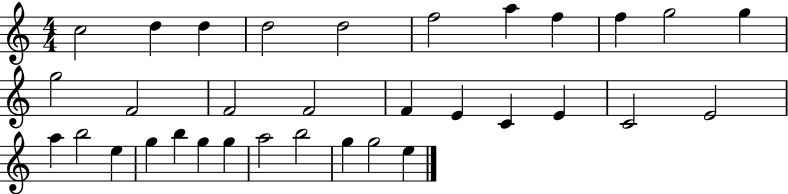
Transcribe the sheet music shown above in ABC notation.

X:1
T:
M:4/4
L:1/8
K:C
c4 d2 d2 | d4 d4 | f4 a2 f2 | f2 g4 g2 |
g4 F4 | F4 F4 | F2 E2 C2 E2 | C4 E4 |
a2 b4 e2 | g2 b2 g2 g2 | a4 b4 | g2 g4 e2 |]